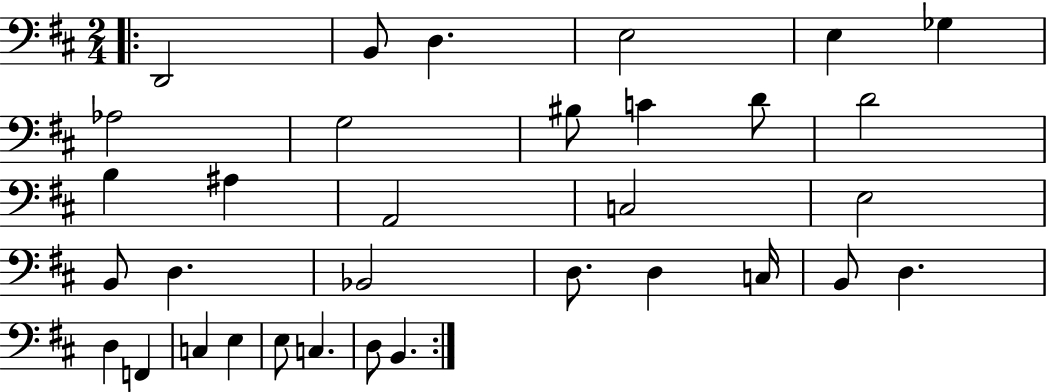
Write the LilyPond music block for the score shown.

{
  \clef bass
  \numericTimeSignature
  \time 2/4
  \key d \major
  \repeat volta 2 { \bar ".|:" d,2 | b,8 d4. | e2 | e4 ges4 | \break aes2 | g2 | bis8 c'4 d'8 | d'2 | \break b4 ais4 | a,2 | c2 | e2 | \break b,8 d4. | bes,2 | d8. d4 c16 | b,8 d4. | \break d4 f,4 | c4 e4 | e8 c4. | d8 b,4. | \break }
}